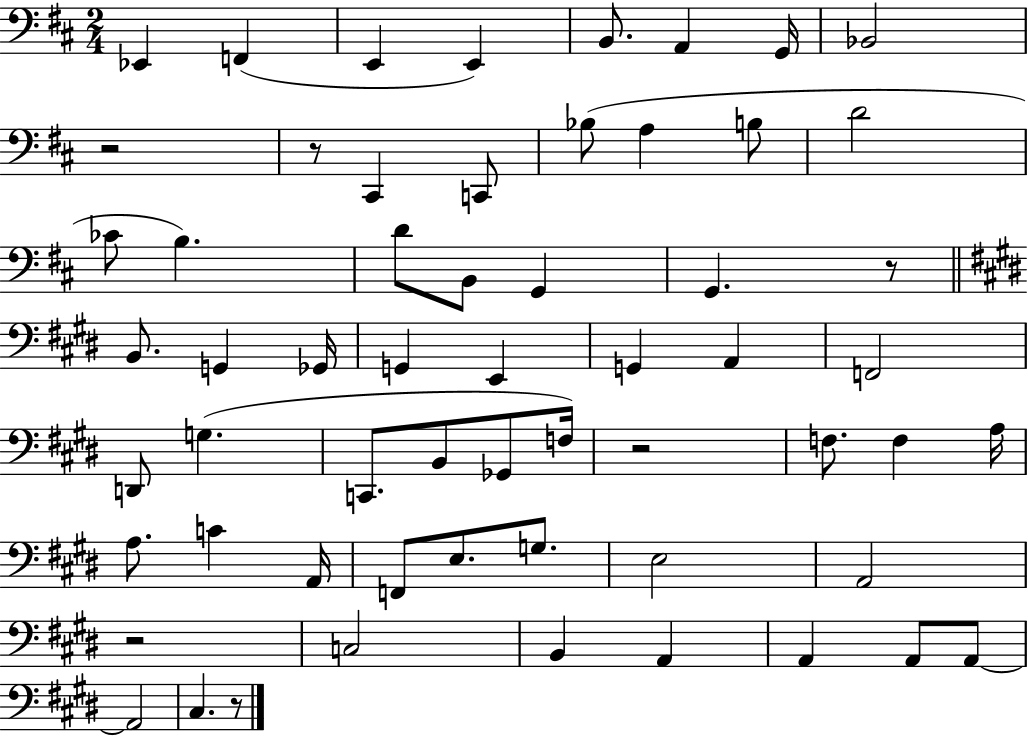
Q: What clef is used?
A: bass